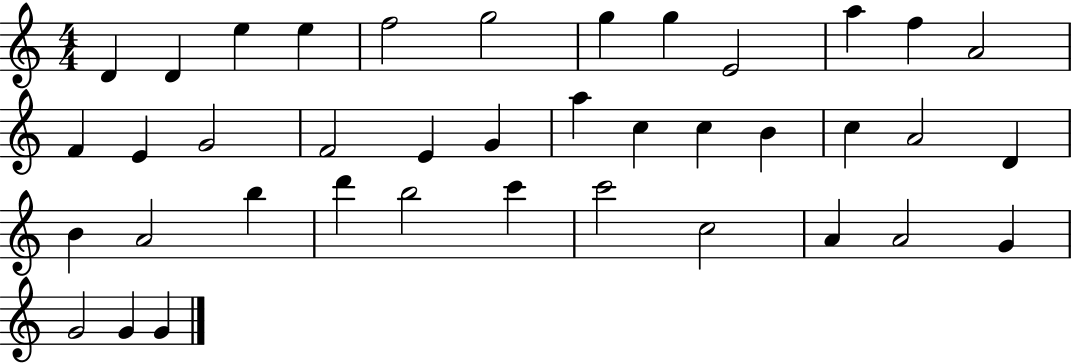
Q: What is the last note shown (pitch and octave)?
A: G4